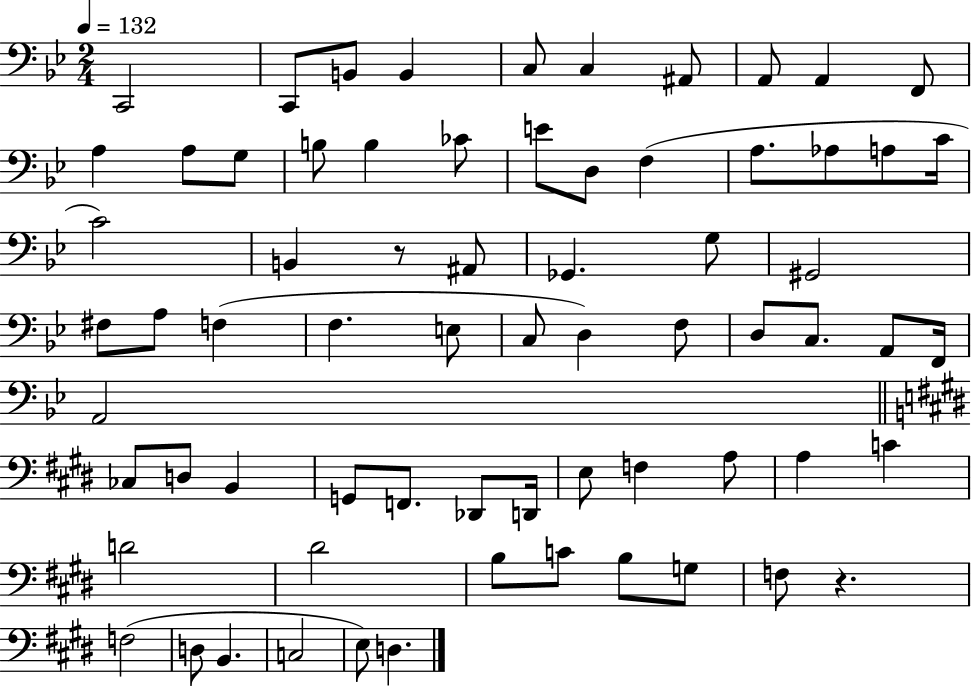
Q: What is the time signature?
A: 2/4